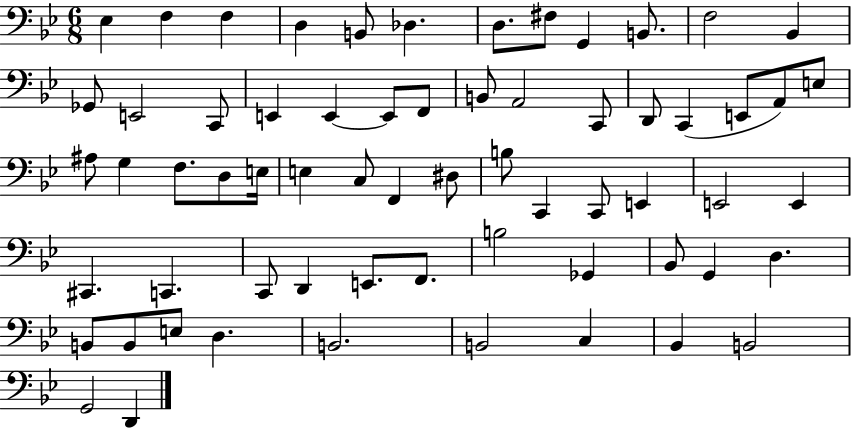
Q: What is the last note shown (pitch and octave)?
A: D2